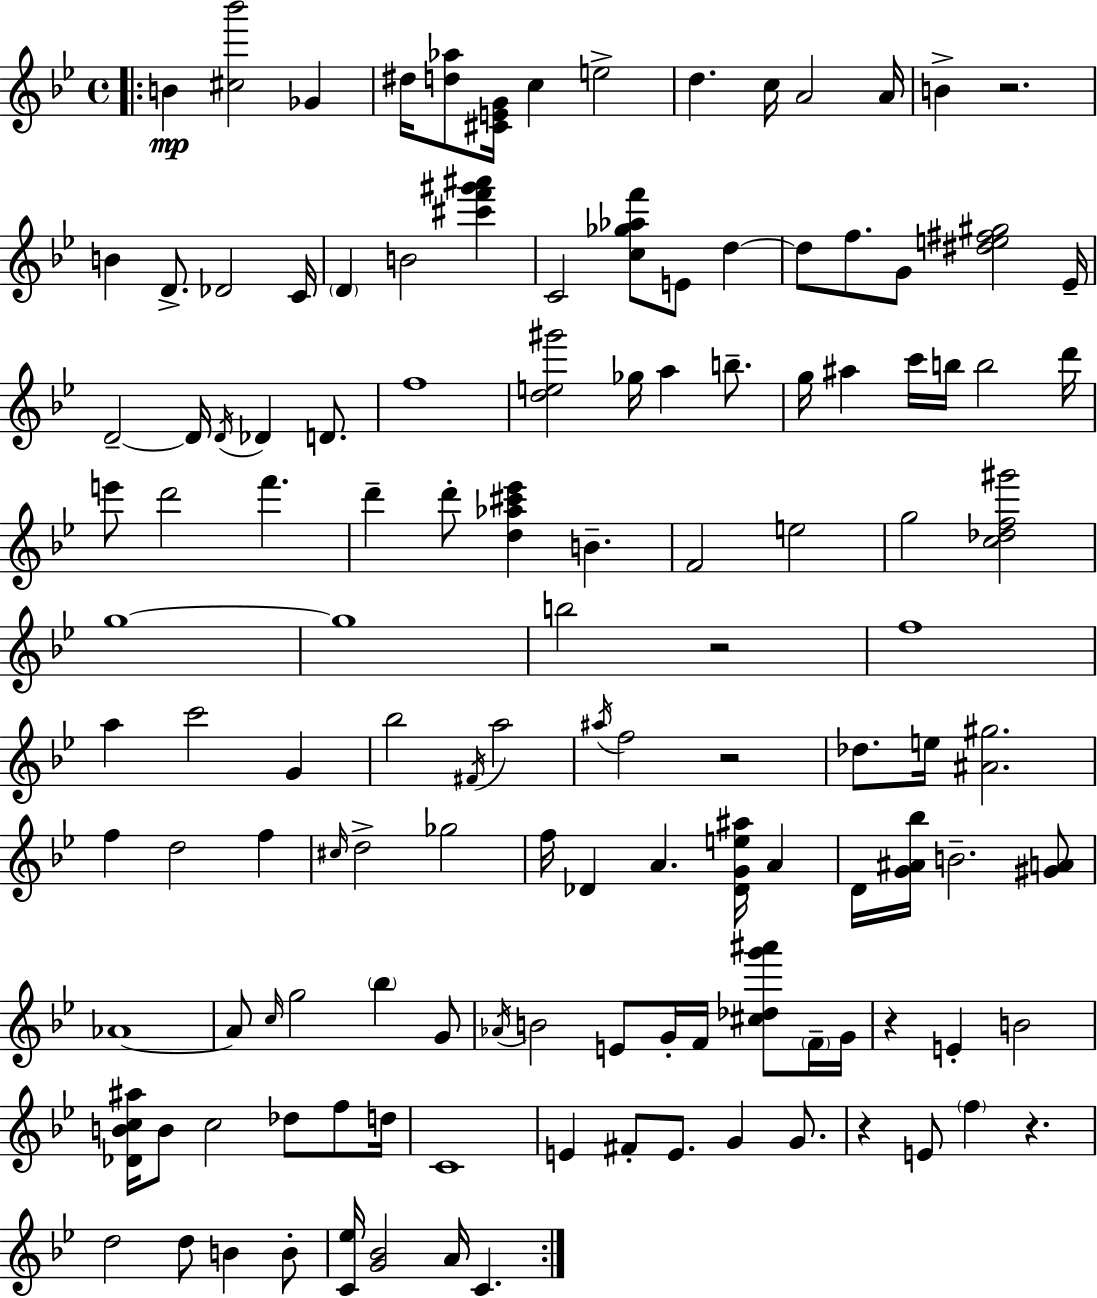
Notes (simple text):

B4/q [C#5,Bb6]/h Gb4/q D#5/s [D5,Ab5]/e [C#4,E4,G4]/s C5/q E5/h D5/q. C5/s A4/h A4/s B4/q R/h. B4/q D4/e. Db4/h C4/s D4/q B4/h [C#6,F6,G#6,A#6]/q C4/h [C5,Gb5,Ab5,F6]/e E4/e D5/q D5/e F5/e. G4/e [D#5,E5,F#5,G#5]/h Eb4/s D4/h D4/s {D4/s} Db4/q D4/e. F5/w [D5,E5,G#6]/h Gb5/s A5/q B5/e. G5/s A#5/q C6/s B5/s B5/h D6/s E6/e D6/h F6/q. D6/q D6/e [D5,Ab5,C#6,Eb6]/q B4/q. F4/h E5/h G5/h [C5,Db5,F5,G#6]/h G5/w G5/w B5/h R/h F5/w A5/q C6/h G4/q Bb5/h {F#4/s} A5/h {A#5/s} F5/h R/h Db5/e. E5/s [A#4,G#5]/h. F5/q D5/h F5/q {C#5/s} D5/h Gb5/h F5/s Db4/q A4/q. [Db4,G4,E5,A#5]/s A4/q D4/s [G4,A#4,Bb5]/s B4/h. [G#4,A4]/e Ab4/w Ab4/e {C5/s} G5/h Bb5/q G4/e {Ab4/s} B4/h E4/e G4/s F4/s [C#5,Db5,G6,A#6]/e F4/s G4/s R/q E4/q B4/h [Db4,B4,C5,A#5]/s B4/e C5/h Db5/e F5/e D5/s C4/w E4/q F#4/e E4/e. G4/q G4/e. R/q E4/e F5/q R/q. D5/h D5/e B4/q B4/e [C4,Eb5]/s [G4,Bb4]/h A4/s C4/q.